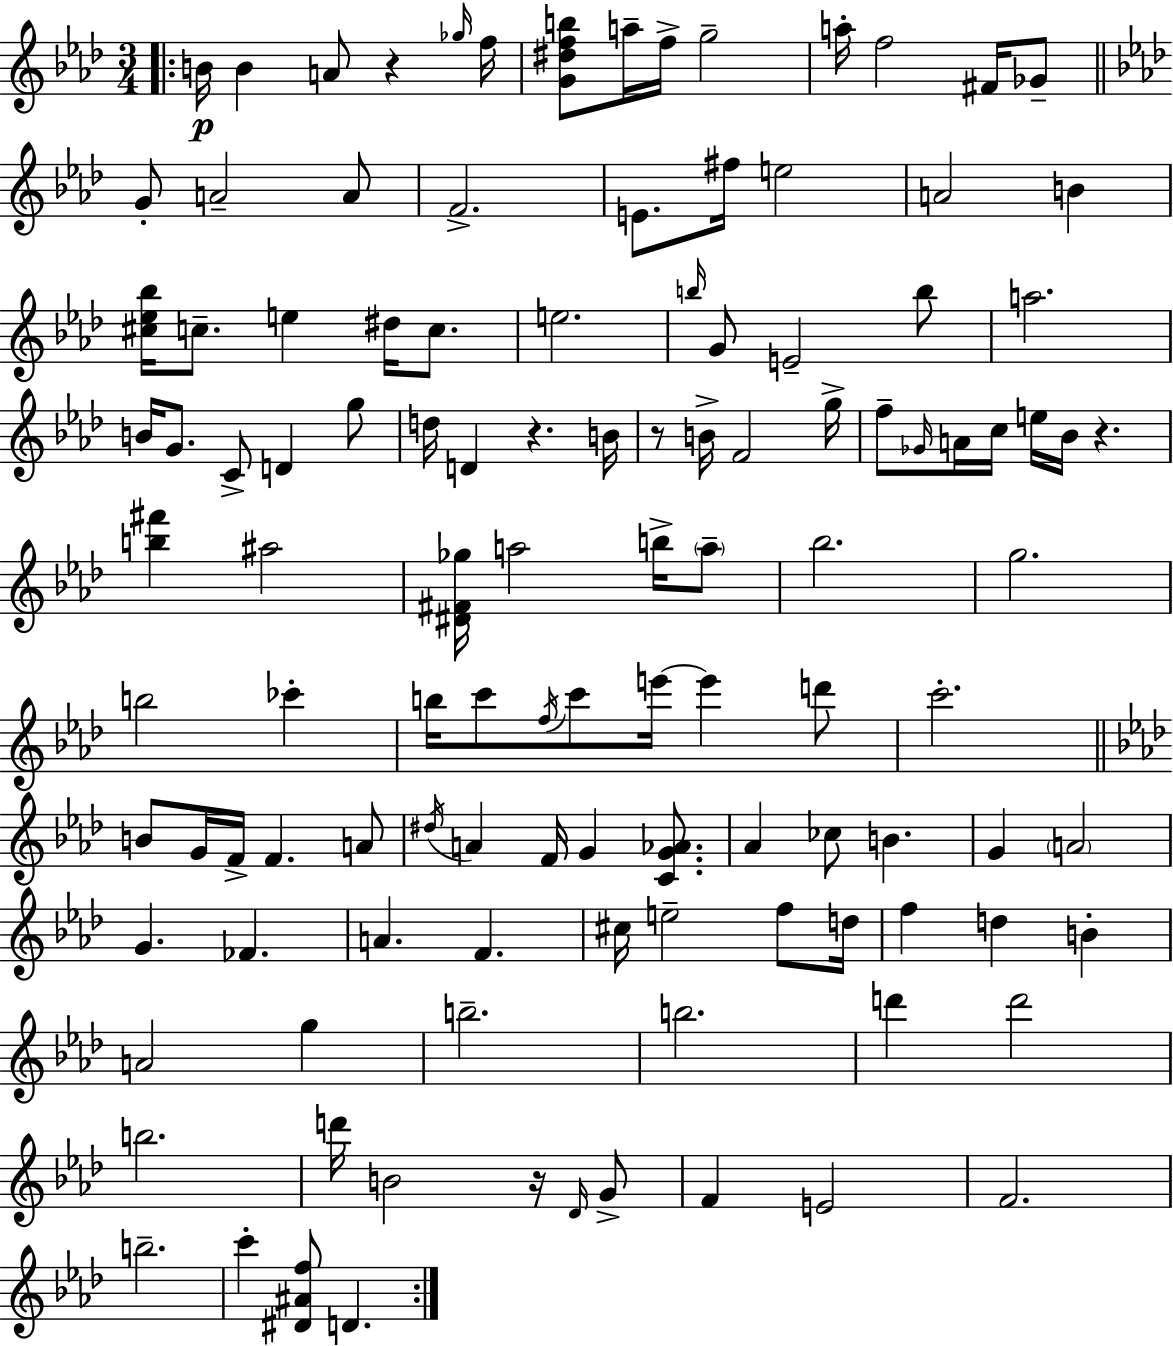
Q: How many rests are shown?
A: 5